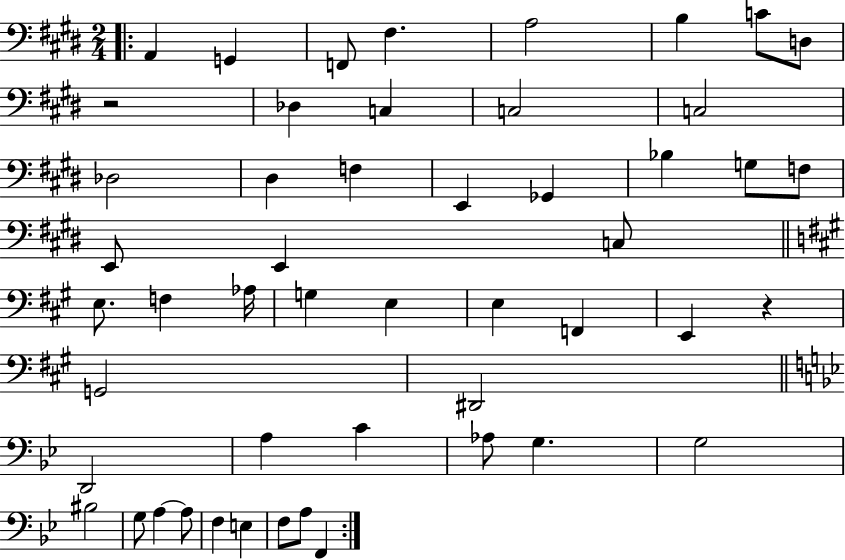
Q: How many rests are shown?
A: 2